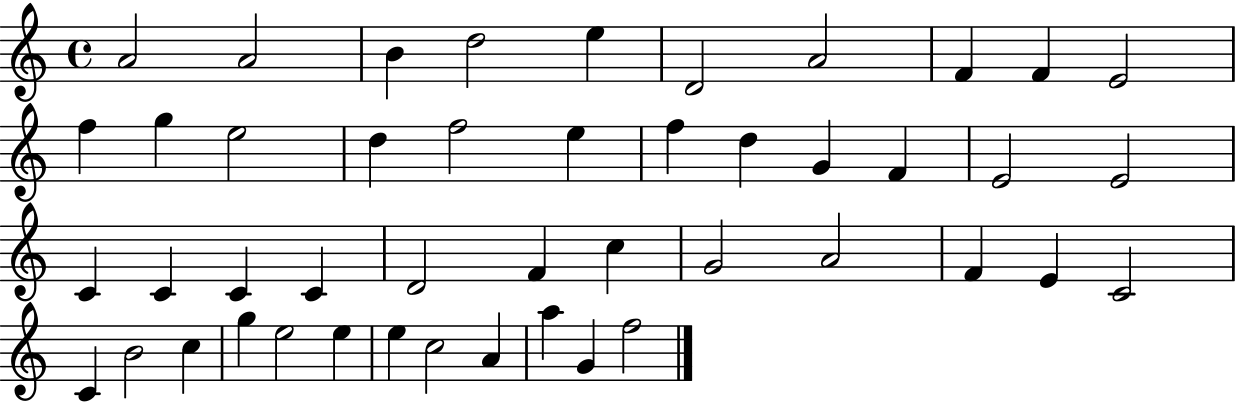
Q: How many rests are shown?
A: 0